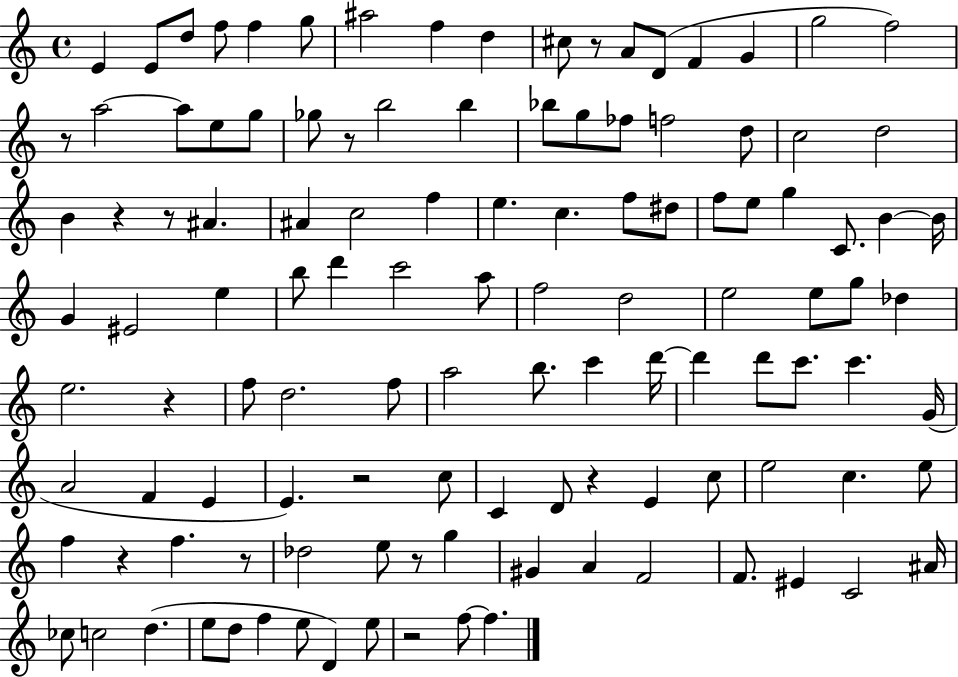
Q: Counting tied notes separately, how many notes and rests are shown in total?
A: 118